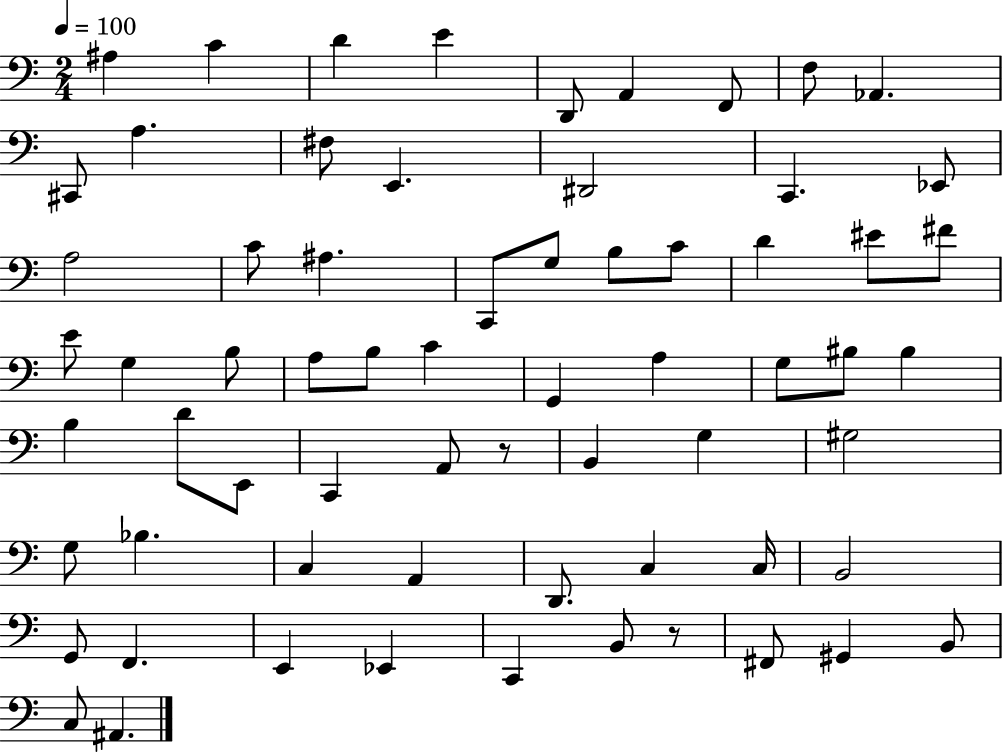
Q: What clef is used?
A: bass